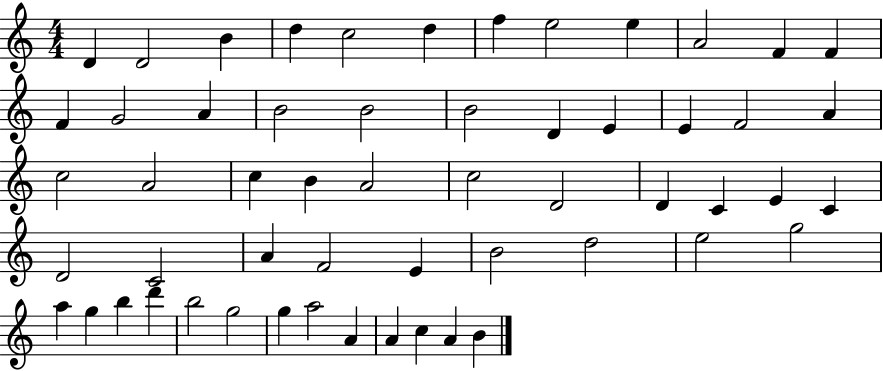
X:1
T:
M:4/4
L:1/8
K:C
D2 D4 B2 | d2 c4 d2 | f2 e4 e2 | A4 F2 F2 |
F2 G4 A2 | B4 B4 | B4 D2 E2 | E2 F4 A2 |
c4 A4 | c2 B2 A4 | c4 D4 | D2 C2 E2 C2 |
D4 C4 | A2 F4 E2 | B4 d4 | e4 g4 |
a2 g2 b2 d'2 | b4 g4 | g2 a4 A2 | A2 c2 A2 B2 |]